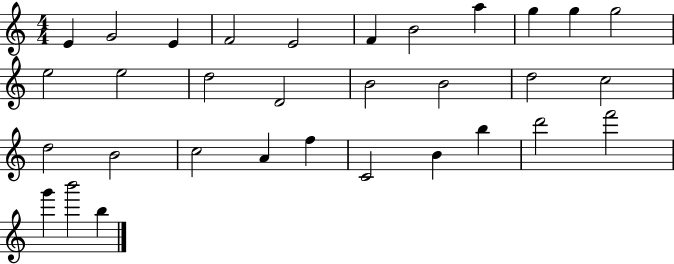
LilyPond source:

{
  \clef treble
  \numericTimeSignature
  \time 4/4
  \key c \major
  e'4 g'2 e'4 | f'2 e'2 | f'4 b'2 a''4 | g''4 g''4 g''2 | \break e''2 e''2 | d''2 d'2 | b'2 b'2 | d''2 c''2 | \break d''2 b'2 | c''2 a'4 f''4 | c'2 b'4 b''4 | d'''2 f'''2 | \break g'''4 b'''2 b''4 | \bar "|."
}